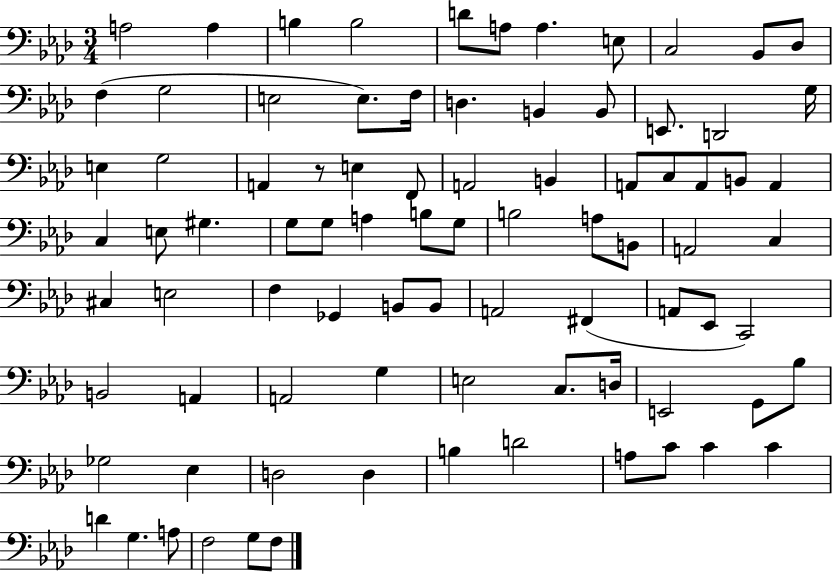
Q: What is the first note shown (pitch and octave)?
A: A3